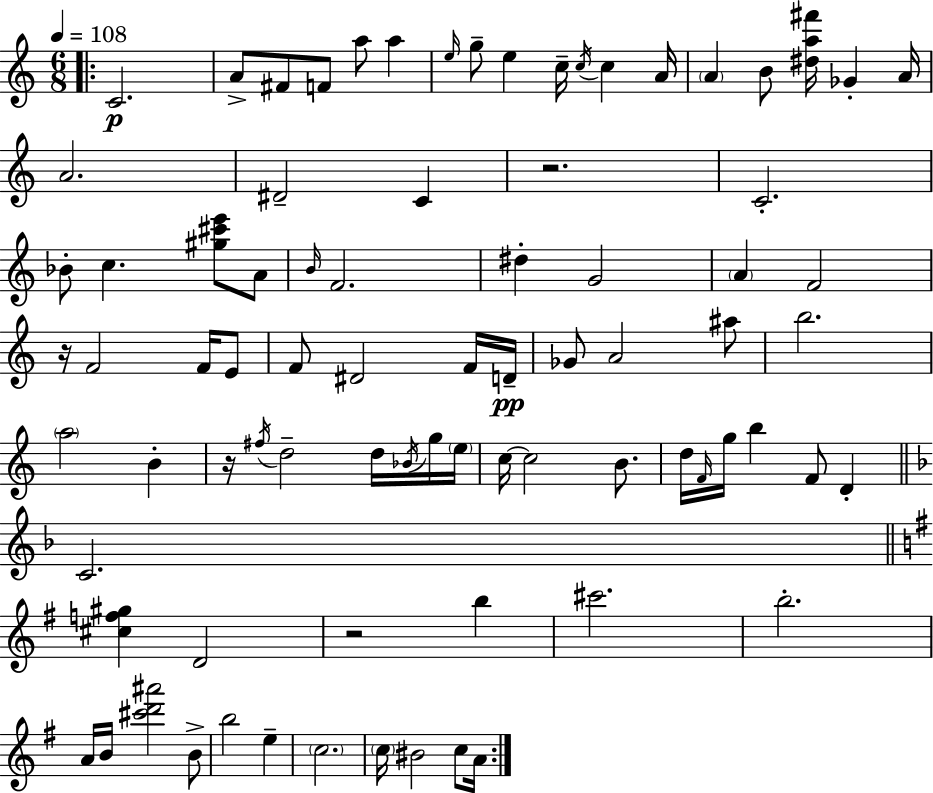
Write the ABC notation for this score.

X:1
T:
M:6/8
L:1/8
Q:1/4=108
K:C
|: !p!C6 | !accent!A ^F =F a a2 | {e/2} !tenuto!g e2 !tenuto!c/2 {/c/2} c2 A/2 | A2 B [^da^f']/2 ._G2 A/2 |
A6 | !tenuto!^D4 C2 | z6 | .C6 |
._B c3 [^g^c'e'] A | {B/2} F6 | .^d2 G4 | A2 F4 |
z/2 F4 F/2 E | F ^D4 F/2 !pp!!tenuto!=D/2 | _G A4 ^a | b6 |
a4 .B2 | z/2 {/^f/2} !tenuto!d4 d/2 {/_B/2} g/2 e/2 | c/2- c4 B3/2 | d/2 {F/2} g/2 b2 F .D2 ||
K:Dm
C6 ||
K:Em
[^c=f^g]2 D4 | z4 b2 | ^c'6 | .b6 |
A/2 B/2 [^c'd'^a']4 !accent!B | b4 !tenuto!e2 | c6 | c/2 ^B4 c A/2 :|